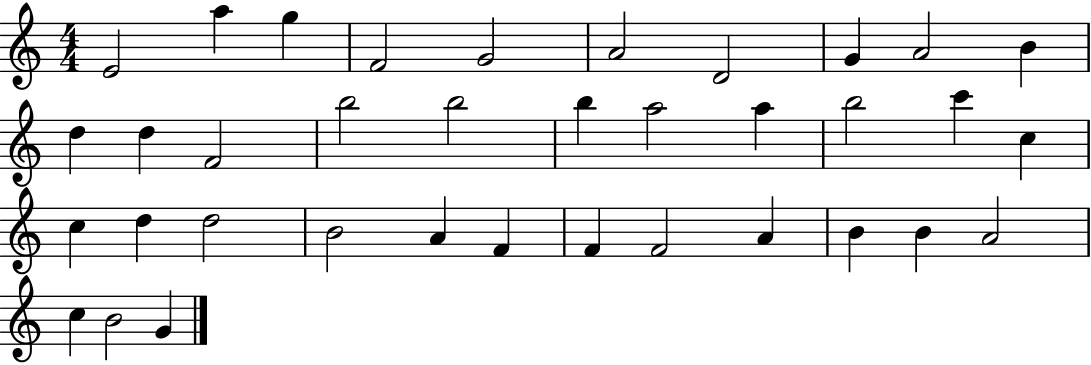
E4/h A5/q G5/q F4/h G4/h A4/h D4/h G4/q A4/h B4/q D5/q D5/q F4/h B5/h B5/h B5/q A5/h A5/q B5/h C6/q C5/q C5/q D5/q D5/h B4/h A4/q F4/q F4/q F4/h A4/q B4/q B4/q A4/h C5/q B4/h G4/q